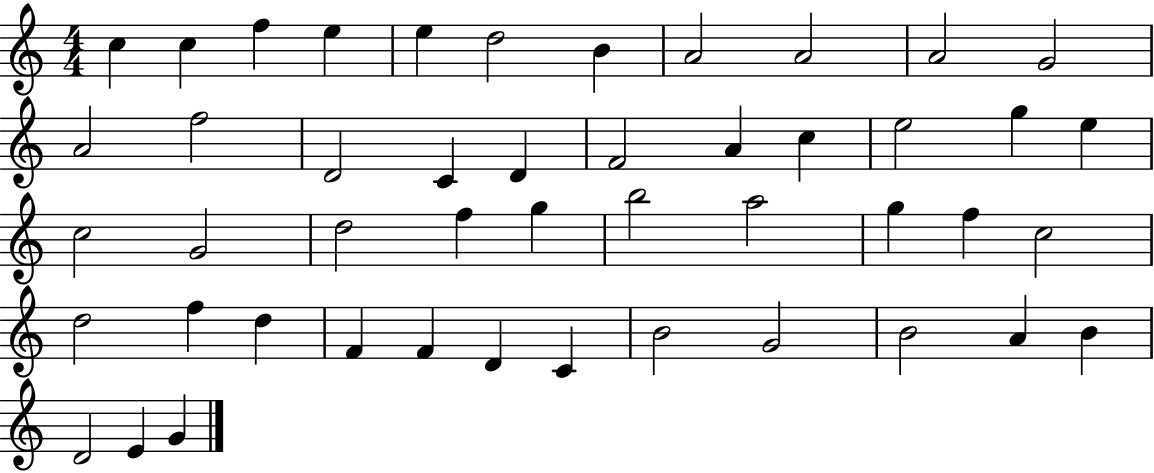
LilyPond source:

{
  \clef treble
  \numericTimeSignature
  \time 4/4
  \key c \major
  c''4 c''4 f''4 e''4 | e''4 d''2 b'4 | a'2 a'2 | a'2 g'2 | \break a'2 f''2 | d'2 c'4 d'4 | f'2 a'4 c''4 | e''2 g''4 e''4 | \break c''2 g'2 | d''2 f''4 g''4 | b''2 a''2 | g''4 f''4 c''2 | \break d''2 f''4 d''4 | f'4 f'4 d'4 c'4 | b'2 g'2 | b'2 a'4 b'4 | \break d'2 e'4 g'4 | \bar "|."
}